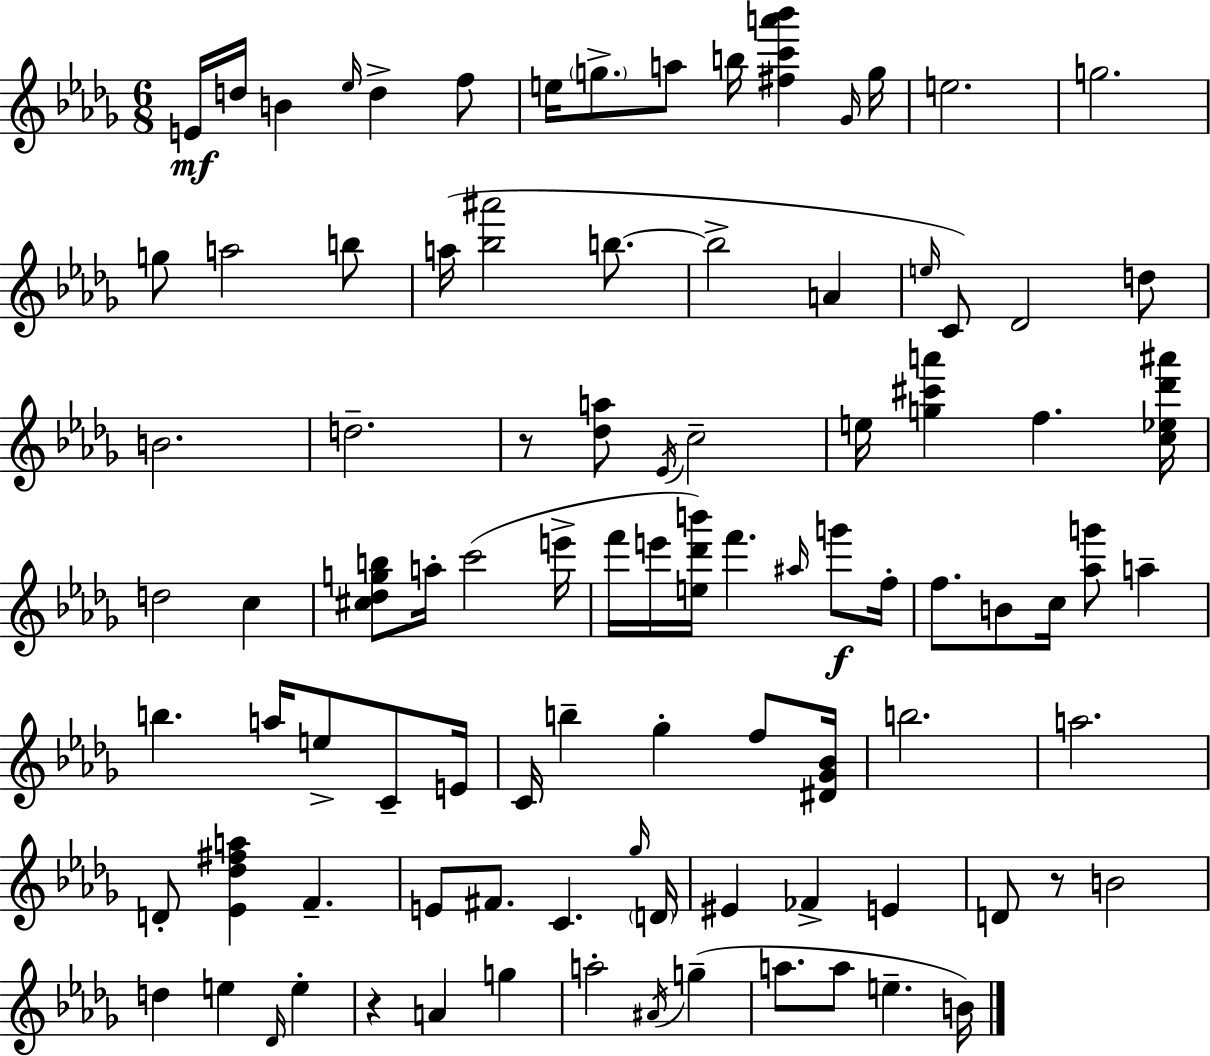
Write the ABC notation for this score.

X:1
T:
M:6/8
L:1/8
K:Bbm
!mf!=E/2 =d/2 =B2 {_e/2} !accent!=d2 f | =e/2 !accent!=g3/2 =a =b/2 [^fc'=a'_b']2 {_G/2} =g/2 | =e6 | =g6 |
=g =a4 =b | (=a/2 [b^a']4 =b3/2- | !accent!=b4 =A2 | {=e/2} C) D4 =d |
=B6 | !tenuto!=d6 | z [d=a] {/E/2} !tenuto!c4 | =e/2 [=g^c'=a']2 f3 [=c_ed'^a']/2 |
=d4 c2 | [^cd=g=b] .=a/2 (=c'4 !accent!=e'/2 | f'/2 =e'/2 [=ed'=b']/2) f'3 {^a/2} !f!=g' .f/2 | f3/2 =B c/2 [a=g'] !tenuto!=a2 |
=b3 =a/2 !accent!=e !tenuto!C =E/2 | C/2 !tenuto!=b2 .g2 f [^DG_B]/2 | =b6 | =a6 |
.=D [E_d^f=a]2 !tenuto!=F3 | =E ^F3/2 C3 {g/2} =D/2 | ^E2 !accent!_F2 =E2 | =D z =B4 |
=d2 =e2 {_D/2} .=e2 | z2 =A2 =g2 | .=a4 {/^A/2} (!tenuto!=g2 | =a3/2 =a !tenuto!=e3 =B/2) |]